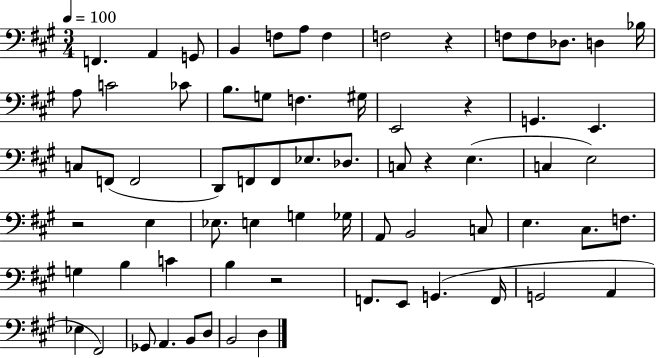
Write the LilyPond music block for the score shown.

{
  \clef bass
  \numericTimeSignature
  \time 3/4
  \key a \major
  \tempo 4 = 100
  f,4. a,4 g,8 | b,4 f8 a8 f4 | f2 r4 | f8 f8 des8. d4 bes16 | \break a8 c'2 ces'8 | b8. g8 f4. gis16 | e,2 r4 | g,4. e,4. | \break c8 f,8( f,2 | d,8) f,8 f,8 ees8. des8. | c8 r4 e4.( | c4 e2) | \break r2 e4 | ees8. e4 g4 ges16 | a,8 b,2 c8 | e4. cis8. f8. | \break g4 b4 c'4 | b4 r2 | f,8. e,8 g,4.( f,16 | g,2 a,4 | \break ees4 fis,2) | ges,8 a,4. b,8 d8 | b,2 d4 | \bar "|."
}